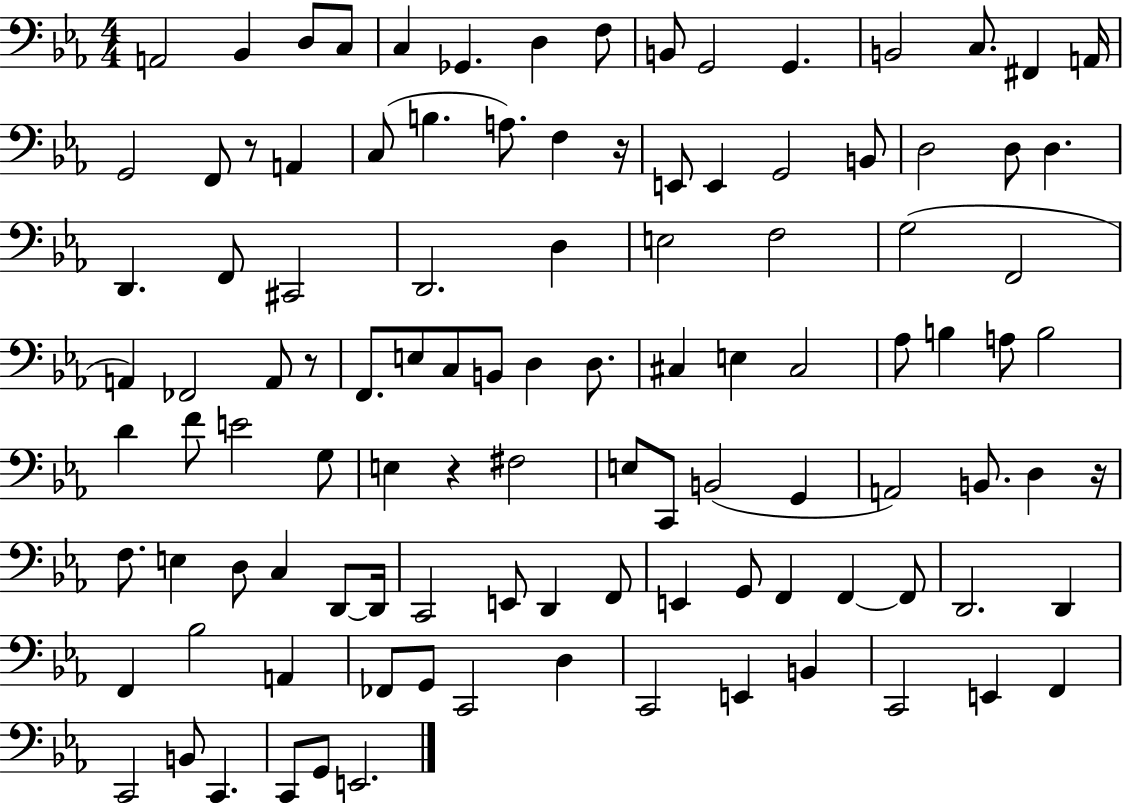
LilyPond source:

{
  \clef bass
  \numericTimeSignature
  \time 4/4
  \key ees \major
  a,2 bes,4 d8 c8 | c4 ges,4. d4 f8 | b,8 g,2 g,4. | b,2 c8. fis,4 a,16 | \break g,2 f,8 r8 a,4 | c8( b4. a8.) f4 r16 | e,8 e,4 g,2 b,8 | d2 d8 d4. | \break d,4. f,8 cis,2 | d,2. d4 | e2 f2 | g2( f,2 | \break a,4) fes,2 a,8 r8 | f,8. e8 c8 b,8 d4 d8. | cis4 e4 cis2 | aes8 b4 a8 b2 | \break d'4 f'8 e'2 g8 | e4 r4 fis2 | e8 c,8 b,2( g,4 | a,2) b,8. d4 r16 | \break f8. e4 d8 c4 d,8~ d,16 | c,2 e,8 d,4 f,8 | e,4 g,8 f,4 f,4~ f,8 | d,2. d,4 | \break f,4 bes2 a,4 | fes,8 g,8 c,2 d4 | c,2 e,4 b,4 | c,2 e,4 f,4 | \break c,2 b,8 c,4. | c,8 g,8 e,2. | \bar "|."
}